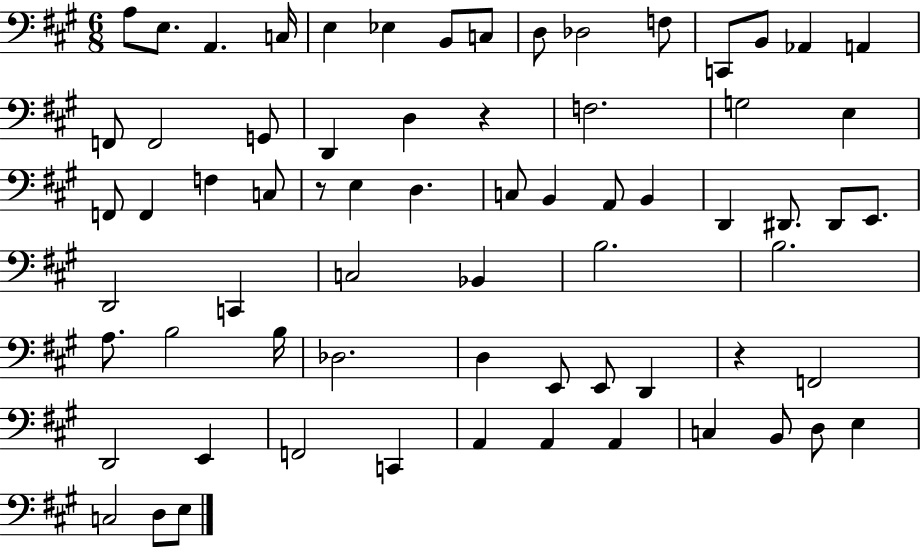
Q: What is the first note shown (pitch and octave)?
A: A3